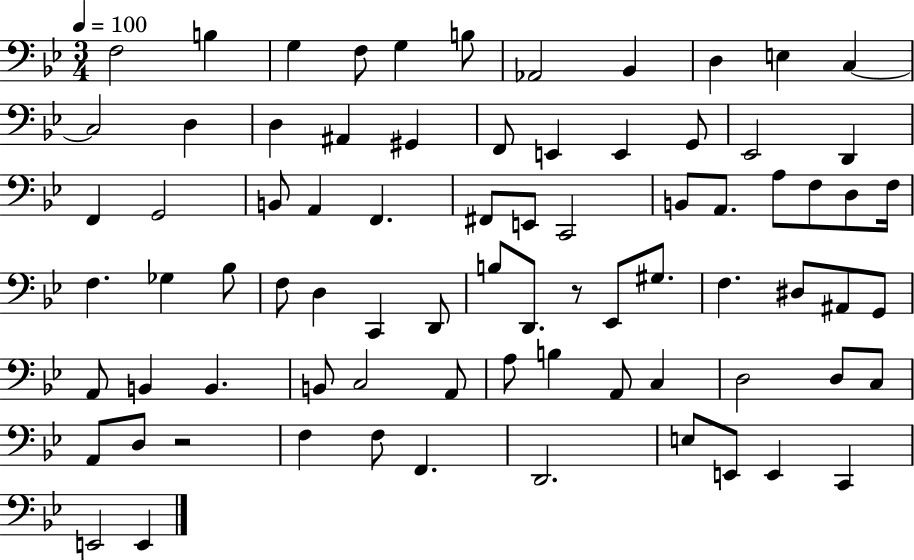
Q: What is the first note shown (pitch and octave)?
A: F3